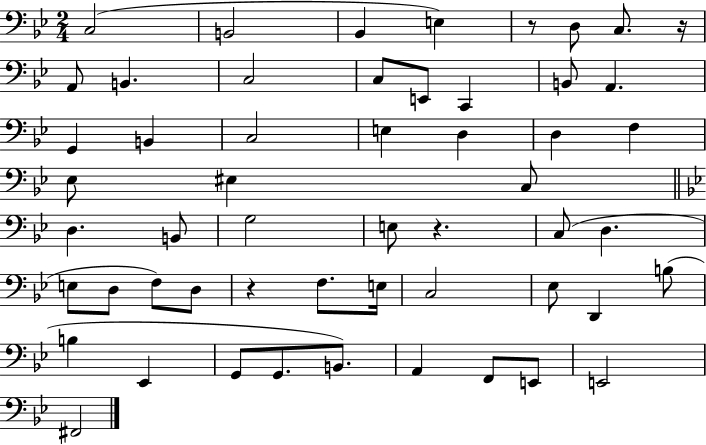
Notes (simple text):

C3/h B2/h Bb2/q E3/q R/e D3/e C3/e. R/s A2/e B2/q. C3/h C3/e E2/e C2/q B2/e A2/q. G2/q B2/q C3/h E3/q D3/q D3/q F3/q Eb3/e E#3/q C3/e D3/q. B2/e G3/h E3/e R/q. C3/e D3/q. E3/e D3/e F3/e D3/e R/q F3/e. E3/s C3/h Eb3/e D2/q B3/e B3/q Eb2/q G2/e G2/e. B2/e. A2/q F2/e E2/e E2/h F#2/h